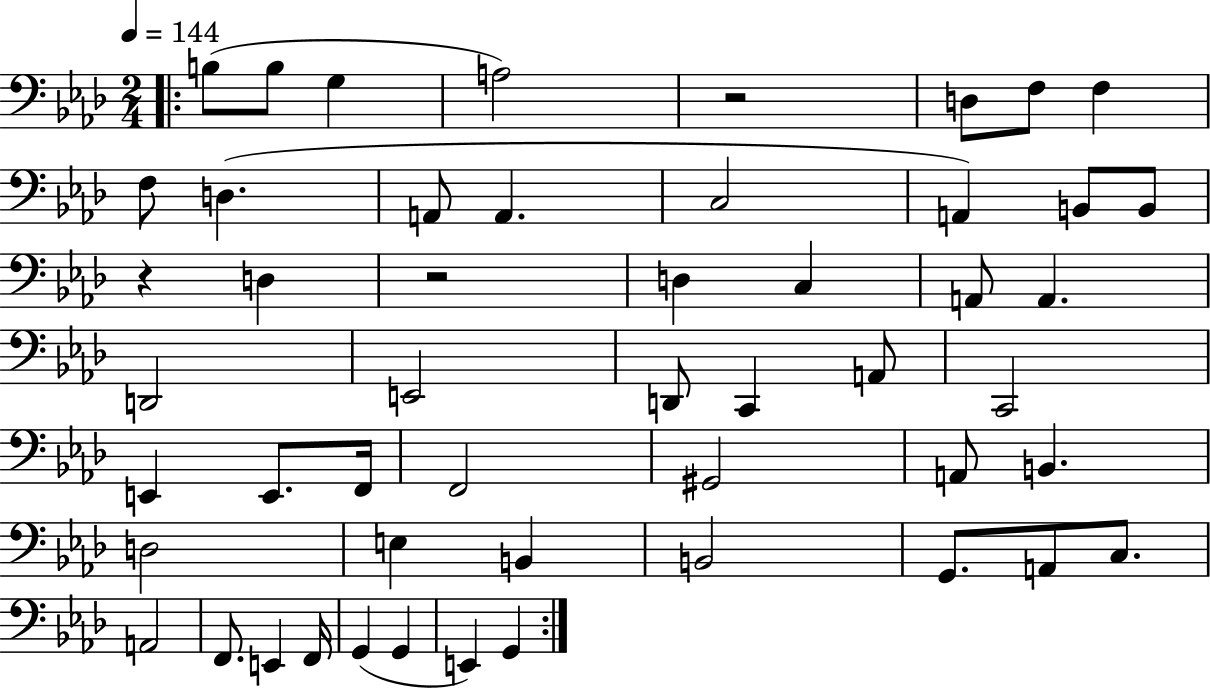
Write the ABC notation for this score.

X:1
T:
M:2/4
L:1/8
Q:1/4=144
K:Ab clef=bass
|: (=B, =B, G,2 | =A,4) | z4 | =D, F, F,2 |
F, (=D,3 | =A,, =A,,3 | C,4 | =A,,2) =B,, =B,, |
z2 =D,2 | z4 | =D,2 C,2 | =A,, =A,,3 |
=D,,4 | =E,,4 | =D,, C,,2 =A,, | C,,4 |
=E,,2 =E,,3/2 F,,/2 | F,,4 | ^G,,4 | =A,, =B,,3 |
=D,4 | =E,2 =B,,2 | =B,,4 | G,,3/2 =A,, C,3/2 |
=A,,4 | F,,3/2 =E,,2 F,,/2 | (G,,2 G,,2 | =E,,2) G,,2 :|